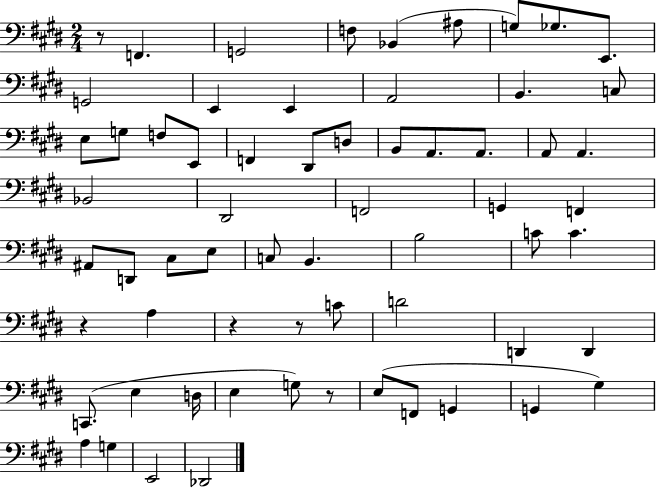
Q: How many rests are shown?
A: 5